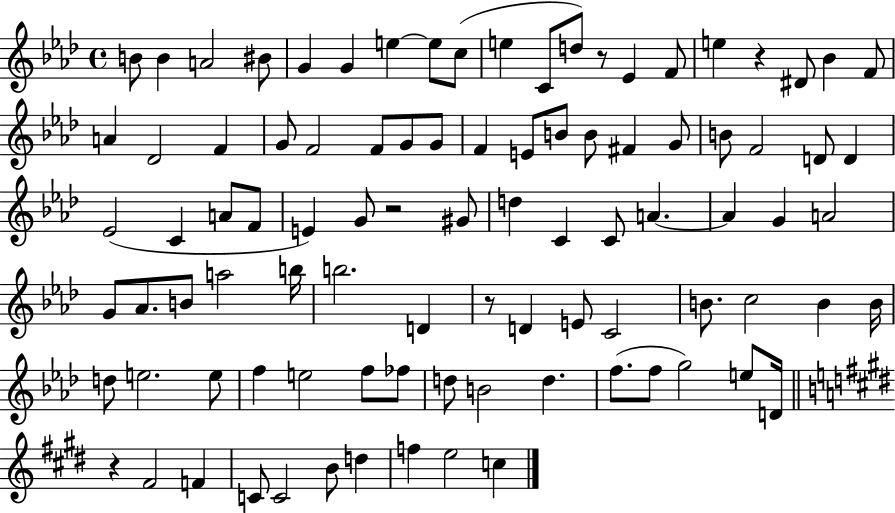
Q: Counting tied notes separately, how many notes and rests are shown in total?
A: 93